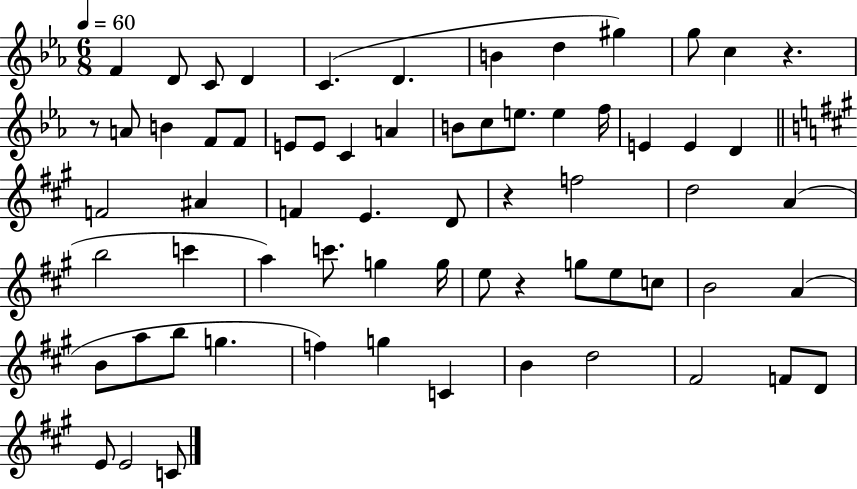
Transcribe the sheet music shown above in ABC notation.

X:1
T:
M:6/8
L:1/8
Q:1/4=60
K:Eb
F2 D C D2 | (C3 D3 | =B2 d2 ^g2) | g c2 z3 |
z =A =B2 F F | =E =E C2 =A2 | =B c =e3/2 =e2 f/2 | =E2 =E2 D2 ||
K:A
=F4 ^A2 | =F2 E3 D | z2 =f4 | d4 (A2 |
b4 =c'2 | a2) =c'3/2 =g2 =g/2 | e z2 =g e =c | B4 (A2 |
B a b =g3 | =f2) =g2 =C2 | B2 d4 | F4 =F D |
E E4 =C |]